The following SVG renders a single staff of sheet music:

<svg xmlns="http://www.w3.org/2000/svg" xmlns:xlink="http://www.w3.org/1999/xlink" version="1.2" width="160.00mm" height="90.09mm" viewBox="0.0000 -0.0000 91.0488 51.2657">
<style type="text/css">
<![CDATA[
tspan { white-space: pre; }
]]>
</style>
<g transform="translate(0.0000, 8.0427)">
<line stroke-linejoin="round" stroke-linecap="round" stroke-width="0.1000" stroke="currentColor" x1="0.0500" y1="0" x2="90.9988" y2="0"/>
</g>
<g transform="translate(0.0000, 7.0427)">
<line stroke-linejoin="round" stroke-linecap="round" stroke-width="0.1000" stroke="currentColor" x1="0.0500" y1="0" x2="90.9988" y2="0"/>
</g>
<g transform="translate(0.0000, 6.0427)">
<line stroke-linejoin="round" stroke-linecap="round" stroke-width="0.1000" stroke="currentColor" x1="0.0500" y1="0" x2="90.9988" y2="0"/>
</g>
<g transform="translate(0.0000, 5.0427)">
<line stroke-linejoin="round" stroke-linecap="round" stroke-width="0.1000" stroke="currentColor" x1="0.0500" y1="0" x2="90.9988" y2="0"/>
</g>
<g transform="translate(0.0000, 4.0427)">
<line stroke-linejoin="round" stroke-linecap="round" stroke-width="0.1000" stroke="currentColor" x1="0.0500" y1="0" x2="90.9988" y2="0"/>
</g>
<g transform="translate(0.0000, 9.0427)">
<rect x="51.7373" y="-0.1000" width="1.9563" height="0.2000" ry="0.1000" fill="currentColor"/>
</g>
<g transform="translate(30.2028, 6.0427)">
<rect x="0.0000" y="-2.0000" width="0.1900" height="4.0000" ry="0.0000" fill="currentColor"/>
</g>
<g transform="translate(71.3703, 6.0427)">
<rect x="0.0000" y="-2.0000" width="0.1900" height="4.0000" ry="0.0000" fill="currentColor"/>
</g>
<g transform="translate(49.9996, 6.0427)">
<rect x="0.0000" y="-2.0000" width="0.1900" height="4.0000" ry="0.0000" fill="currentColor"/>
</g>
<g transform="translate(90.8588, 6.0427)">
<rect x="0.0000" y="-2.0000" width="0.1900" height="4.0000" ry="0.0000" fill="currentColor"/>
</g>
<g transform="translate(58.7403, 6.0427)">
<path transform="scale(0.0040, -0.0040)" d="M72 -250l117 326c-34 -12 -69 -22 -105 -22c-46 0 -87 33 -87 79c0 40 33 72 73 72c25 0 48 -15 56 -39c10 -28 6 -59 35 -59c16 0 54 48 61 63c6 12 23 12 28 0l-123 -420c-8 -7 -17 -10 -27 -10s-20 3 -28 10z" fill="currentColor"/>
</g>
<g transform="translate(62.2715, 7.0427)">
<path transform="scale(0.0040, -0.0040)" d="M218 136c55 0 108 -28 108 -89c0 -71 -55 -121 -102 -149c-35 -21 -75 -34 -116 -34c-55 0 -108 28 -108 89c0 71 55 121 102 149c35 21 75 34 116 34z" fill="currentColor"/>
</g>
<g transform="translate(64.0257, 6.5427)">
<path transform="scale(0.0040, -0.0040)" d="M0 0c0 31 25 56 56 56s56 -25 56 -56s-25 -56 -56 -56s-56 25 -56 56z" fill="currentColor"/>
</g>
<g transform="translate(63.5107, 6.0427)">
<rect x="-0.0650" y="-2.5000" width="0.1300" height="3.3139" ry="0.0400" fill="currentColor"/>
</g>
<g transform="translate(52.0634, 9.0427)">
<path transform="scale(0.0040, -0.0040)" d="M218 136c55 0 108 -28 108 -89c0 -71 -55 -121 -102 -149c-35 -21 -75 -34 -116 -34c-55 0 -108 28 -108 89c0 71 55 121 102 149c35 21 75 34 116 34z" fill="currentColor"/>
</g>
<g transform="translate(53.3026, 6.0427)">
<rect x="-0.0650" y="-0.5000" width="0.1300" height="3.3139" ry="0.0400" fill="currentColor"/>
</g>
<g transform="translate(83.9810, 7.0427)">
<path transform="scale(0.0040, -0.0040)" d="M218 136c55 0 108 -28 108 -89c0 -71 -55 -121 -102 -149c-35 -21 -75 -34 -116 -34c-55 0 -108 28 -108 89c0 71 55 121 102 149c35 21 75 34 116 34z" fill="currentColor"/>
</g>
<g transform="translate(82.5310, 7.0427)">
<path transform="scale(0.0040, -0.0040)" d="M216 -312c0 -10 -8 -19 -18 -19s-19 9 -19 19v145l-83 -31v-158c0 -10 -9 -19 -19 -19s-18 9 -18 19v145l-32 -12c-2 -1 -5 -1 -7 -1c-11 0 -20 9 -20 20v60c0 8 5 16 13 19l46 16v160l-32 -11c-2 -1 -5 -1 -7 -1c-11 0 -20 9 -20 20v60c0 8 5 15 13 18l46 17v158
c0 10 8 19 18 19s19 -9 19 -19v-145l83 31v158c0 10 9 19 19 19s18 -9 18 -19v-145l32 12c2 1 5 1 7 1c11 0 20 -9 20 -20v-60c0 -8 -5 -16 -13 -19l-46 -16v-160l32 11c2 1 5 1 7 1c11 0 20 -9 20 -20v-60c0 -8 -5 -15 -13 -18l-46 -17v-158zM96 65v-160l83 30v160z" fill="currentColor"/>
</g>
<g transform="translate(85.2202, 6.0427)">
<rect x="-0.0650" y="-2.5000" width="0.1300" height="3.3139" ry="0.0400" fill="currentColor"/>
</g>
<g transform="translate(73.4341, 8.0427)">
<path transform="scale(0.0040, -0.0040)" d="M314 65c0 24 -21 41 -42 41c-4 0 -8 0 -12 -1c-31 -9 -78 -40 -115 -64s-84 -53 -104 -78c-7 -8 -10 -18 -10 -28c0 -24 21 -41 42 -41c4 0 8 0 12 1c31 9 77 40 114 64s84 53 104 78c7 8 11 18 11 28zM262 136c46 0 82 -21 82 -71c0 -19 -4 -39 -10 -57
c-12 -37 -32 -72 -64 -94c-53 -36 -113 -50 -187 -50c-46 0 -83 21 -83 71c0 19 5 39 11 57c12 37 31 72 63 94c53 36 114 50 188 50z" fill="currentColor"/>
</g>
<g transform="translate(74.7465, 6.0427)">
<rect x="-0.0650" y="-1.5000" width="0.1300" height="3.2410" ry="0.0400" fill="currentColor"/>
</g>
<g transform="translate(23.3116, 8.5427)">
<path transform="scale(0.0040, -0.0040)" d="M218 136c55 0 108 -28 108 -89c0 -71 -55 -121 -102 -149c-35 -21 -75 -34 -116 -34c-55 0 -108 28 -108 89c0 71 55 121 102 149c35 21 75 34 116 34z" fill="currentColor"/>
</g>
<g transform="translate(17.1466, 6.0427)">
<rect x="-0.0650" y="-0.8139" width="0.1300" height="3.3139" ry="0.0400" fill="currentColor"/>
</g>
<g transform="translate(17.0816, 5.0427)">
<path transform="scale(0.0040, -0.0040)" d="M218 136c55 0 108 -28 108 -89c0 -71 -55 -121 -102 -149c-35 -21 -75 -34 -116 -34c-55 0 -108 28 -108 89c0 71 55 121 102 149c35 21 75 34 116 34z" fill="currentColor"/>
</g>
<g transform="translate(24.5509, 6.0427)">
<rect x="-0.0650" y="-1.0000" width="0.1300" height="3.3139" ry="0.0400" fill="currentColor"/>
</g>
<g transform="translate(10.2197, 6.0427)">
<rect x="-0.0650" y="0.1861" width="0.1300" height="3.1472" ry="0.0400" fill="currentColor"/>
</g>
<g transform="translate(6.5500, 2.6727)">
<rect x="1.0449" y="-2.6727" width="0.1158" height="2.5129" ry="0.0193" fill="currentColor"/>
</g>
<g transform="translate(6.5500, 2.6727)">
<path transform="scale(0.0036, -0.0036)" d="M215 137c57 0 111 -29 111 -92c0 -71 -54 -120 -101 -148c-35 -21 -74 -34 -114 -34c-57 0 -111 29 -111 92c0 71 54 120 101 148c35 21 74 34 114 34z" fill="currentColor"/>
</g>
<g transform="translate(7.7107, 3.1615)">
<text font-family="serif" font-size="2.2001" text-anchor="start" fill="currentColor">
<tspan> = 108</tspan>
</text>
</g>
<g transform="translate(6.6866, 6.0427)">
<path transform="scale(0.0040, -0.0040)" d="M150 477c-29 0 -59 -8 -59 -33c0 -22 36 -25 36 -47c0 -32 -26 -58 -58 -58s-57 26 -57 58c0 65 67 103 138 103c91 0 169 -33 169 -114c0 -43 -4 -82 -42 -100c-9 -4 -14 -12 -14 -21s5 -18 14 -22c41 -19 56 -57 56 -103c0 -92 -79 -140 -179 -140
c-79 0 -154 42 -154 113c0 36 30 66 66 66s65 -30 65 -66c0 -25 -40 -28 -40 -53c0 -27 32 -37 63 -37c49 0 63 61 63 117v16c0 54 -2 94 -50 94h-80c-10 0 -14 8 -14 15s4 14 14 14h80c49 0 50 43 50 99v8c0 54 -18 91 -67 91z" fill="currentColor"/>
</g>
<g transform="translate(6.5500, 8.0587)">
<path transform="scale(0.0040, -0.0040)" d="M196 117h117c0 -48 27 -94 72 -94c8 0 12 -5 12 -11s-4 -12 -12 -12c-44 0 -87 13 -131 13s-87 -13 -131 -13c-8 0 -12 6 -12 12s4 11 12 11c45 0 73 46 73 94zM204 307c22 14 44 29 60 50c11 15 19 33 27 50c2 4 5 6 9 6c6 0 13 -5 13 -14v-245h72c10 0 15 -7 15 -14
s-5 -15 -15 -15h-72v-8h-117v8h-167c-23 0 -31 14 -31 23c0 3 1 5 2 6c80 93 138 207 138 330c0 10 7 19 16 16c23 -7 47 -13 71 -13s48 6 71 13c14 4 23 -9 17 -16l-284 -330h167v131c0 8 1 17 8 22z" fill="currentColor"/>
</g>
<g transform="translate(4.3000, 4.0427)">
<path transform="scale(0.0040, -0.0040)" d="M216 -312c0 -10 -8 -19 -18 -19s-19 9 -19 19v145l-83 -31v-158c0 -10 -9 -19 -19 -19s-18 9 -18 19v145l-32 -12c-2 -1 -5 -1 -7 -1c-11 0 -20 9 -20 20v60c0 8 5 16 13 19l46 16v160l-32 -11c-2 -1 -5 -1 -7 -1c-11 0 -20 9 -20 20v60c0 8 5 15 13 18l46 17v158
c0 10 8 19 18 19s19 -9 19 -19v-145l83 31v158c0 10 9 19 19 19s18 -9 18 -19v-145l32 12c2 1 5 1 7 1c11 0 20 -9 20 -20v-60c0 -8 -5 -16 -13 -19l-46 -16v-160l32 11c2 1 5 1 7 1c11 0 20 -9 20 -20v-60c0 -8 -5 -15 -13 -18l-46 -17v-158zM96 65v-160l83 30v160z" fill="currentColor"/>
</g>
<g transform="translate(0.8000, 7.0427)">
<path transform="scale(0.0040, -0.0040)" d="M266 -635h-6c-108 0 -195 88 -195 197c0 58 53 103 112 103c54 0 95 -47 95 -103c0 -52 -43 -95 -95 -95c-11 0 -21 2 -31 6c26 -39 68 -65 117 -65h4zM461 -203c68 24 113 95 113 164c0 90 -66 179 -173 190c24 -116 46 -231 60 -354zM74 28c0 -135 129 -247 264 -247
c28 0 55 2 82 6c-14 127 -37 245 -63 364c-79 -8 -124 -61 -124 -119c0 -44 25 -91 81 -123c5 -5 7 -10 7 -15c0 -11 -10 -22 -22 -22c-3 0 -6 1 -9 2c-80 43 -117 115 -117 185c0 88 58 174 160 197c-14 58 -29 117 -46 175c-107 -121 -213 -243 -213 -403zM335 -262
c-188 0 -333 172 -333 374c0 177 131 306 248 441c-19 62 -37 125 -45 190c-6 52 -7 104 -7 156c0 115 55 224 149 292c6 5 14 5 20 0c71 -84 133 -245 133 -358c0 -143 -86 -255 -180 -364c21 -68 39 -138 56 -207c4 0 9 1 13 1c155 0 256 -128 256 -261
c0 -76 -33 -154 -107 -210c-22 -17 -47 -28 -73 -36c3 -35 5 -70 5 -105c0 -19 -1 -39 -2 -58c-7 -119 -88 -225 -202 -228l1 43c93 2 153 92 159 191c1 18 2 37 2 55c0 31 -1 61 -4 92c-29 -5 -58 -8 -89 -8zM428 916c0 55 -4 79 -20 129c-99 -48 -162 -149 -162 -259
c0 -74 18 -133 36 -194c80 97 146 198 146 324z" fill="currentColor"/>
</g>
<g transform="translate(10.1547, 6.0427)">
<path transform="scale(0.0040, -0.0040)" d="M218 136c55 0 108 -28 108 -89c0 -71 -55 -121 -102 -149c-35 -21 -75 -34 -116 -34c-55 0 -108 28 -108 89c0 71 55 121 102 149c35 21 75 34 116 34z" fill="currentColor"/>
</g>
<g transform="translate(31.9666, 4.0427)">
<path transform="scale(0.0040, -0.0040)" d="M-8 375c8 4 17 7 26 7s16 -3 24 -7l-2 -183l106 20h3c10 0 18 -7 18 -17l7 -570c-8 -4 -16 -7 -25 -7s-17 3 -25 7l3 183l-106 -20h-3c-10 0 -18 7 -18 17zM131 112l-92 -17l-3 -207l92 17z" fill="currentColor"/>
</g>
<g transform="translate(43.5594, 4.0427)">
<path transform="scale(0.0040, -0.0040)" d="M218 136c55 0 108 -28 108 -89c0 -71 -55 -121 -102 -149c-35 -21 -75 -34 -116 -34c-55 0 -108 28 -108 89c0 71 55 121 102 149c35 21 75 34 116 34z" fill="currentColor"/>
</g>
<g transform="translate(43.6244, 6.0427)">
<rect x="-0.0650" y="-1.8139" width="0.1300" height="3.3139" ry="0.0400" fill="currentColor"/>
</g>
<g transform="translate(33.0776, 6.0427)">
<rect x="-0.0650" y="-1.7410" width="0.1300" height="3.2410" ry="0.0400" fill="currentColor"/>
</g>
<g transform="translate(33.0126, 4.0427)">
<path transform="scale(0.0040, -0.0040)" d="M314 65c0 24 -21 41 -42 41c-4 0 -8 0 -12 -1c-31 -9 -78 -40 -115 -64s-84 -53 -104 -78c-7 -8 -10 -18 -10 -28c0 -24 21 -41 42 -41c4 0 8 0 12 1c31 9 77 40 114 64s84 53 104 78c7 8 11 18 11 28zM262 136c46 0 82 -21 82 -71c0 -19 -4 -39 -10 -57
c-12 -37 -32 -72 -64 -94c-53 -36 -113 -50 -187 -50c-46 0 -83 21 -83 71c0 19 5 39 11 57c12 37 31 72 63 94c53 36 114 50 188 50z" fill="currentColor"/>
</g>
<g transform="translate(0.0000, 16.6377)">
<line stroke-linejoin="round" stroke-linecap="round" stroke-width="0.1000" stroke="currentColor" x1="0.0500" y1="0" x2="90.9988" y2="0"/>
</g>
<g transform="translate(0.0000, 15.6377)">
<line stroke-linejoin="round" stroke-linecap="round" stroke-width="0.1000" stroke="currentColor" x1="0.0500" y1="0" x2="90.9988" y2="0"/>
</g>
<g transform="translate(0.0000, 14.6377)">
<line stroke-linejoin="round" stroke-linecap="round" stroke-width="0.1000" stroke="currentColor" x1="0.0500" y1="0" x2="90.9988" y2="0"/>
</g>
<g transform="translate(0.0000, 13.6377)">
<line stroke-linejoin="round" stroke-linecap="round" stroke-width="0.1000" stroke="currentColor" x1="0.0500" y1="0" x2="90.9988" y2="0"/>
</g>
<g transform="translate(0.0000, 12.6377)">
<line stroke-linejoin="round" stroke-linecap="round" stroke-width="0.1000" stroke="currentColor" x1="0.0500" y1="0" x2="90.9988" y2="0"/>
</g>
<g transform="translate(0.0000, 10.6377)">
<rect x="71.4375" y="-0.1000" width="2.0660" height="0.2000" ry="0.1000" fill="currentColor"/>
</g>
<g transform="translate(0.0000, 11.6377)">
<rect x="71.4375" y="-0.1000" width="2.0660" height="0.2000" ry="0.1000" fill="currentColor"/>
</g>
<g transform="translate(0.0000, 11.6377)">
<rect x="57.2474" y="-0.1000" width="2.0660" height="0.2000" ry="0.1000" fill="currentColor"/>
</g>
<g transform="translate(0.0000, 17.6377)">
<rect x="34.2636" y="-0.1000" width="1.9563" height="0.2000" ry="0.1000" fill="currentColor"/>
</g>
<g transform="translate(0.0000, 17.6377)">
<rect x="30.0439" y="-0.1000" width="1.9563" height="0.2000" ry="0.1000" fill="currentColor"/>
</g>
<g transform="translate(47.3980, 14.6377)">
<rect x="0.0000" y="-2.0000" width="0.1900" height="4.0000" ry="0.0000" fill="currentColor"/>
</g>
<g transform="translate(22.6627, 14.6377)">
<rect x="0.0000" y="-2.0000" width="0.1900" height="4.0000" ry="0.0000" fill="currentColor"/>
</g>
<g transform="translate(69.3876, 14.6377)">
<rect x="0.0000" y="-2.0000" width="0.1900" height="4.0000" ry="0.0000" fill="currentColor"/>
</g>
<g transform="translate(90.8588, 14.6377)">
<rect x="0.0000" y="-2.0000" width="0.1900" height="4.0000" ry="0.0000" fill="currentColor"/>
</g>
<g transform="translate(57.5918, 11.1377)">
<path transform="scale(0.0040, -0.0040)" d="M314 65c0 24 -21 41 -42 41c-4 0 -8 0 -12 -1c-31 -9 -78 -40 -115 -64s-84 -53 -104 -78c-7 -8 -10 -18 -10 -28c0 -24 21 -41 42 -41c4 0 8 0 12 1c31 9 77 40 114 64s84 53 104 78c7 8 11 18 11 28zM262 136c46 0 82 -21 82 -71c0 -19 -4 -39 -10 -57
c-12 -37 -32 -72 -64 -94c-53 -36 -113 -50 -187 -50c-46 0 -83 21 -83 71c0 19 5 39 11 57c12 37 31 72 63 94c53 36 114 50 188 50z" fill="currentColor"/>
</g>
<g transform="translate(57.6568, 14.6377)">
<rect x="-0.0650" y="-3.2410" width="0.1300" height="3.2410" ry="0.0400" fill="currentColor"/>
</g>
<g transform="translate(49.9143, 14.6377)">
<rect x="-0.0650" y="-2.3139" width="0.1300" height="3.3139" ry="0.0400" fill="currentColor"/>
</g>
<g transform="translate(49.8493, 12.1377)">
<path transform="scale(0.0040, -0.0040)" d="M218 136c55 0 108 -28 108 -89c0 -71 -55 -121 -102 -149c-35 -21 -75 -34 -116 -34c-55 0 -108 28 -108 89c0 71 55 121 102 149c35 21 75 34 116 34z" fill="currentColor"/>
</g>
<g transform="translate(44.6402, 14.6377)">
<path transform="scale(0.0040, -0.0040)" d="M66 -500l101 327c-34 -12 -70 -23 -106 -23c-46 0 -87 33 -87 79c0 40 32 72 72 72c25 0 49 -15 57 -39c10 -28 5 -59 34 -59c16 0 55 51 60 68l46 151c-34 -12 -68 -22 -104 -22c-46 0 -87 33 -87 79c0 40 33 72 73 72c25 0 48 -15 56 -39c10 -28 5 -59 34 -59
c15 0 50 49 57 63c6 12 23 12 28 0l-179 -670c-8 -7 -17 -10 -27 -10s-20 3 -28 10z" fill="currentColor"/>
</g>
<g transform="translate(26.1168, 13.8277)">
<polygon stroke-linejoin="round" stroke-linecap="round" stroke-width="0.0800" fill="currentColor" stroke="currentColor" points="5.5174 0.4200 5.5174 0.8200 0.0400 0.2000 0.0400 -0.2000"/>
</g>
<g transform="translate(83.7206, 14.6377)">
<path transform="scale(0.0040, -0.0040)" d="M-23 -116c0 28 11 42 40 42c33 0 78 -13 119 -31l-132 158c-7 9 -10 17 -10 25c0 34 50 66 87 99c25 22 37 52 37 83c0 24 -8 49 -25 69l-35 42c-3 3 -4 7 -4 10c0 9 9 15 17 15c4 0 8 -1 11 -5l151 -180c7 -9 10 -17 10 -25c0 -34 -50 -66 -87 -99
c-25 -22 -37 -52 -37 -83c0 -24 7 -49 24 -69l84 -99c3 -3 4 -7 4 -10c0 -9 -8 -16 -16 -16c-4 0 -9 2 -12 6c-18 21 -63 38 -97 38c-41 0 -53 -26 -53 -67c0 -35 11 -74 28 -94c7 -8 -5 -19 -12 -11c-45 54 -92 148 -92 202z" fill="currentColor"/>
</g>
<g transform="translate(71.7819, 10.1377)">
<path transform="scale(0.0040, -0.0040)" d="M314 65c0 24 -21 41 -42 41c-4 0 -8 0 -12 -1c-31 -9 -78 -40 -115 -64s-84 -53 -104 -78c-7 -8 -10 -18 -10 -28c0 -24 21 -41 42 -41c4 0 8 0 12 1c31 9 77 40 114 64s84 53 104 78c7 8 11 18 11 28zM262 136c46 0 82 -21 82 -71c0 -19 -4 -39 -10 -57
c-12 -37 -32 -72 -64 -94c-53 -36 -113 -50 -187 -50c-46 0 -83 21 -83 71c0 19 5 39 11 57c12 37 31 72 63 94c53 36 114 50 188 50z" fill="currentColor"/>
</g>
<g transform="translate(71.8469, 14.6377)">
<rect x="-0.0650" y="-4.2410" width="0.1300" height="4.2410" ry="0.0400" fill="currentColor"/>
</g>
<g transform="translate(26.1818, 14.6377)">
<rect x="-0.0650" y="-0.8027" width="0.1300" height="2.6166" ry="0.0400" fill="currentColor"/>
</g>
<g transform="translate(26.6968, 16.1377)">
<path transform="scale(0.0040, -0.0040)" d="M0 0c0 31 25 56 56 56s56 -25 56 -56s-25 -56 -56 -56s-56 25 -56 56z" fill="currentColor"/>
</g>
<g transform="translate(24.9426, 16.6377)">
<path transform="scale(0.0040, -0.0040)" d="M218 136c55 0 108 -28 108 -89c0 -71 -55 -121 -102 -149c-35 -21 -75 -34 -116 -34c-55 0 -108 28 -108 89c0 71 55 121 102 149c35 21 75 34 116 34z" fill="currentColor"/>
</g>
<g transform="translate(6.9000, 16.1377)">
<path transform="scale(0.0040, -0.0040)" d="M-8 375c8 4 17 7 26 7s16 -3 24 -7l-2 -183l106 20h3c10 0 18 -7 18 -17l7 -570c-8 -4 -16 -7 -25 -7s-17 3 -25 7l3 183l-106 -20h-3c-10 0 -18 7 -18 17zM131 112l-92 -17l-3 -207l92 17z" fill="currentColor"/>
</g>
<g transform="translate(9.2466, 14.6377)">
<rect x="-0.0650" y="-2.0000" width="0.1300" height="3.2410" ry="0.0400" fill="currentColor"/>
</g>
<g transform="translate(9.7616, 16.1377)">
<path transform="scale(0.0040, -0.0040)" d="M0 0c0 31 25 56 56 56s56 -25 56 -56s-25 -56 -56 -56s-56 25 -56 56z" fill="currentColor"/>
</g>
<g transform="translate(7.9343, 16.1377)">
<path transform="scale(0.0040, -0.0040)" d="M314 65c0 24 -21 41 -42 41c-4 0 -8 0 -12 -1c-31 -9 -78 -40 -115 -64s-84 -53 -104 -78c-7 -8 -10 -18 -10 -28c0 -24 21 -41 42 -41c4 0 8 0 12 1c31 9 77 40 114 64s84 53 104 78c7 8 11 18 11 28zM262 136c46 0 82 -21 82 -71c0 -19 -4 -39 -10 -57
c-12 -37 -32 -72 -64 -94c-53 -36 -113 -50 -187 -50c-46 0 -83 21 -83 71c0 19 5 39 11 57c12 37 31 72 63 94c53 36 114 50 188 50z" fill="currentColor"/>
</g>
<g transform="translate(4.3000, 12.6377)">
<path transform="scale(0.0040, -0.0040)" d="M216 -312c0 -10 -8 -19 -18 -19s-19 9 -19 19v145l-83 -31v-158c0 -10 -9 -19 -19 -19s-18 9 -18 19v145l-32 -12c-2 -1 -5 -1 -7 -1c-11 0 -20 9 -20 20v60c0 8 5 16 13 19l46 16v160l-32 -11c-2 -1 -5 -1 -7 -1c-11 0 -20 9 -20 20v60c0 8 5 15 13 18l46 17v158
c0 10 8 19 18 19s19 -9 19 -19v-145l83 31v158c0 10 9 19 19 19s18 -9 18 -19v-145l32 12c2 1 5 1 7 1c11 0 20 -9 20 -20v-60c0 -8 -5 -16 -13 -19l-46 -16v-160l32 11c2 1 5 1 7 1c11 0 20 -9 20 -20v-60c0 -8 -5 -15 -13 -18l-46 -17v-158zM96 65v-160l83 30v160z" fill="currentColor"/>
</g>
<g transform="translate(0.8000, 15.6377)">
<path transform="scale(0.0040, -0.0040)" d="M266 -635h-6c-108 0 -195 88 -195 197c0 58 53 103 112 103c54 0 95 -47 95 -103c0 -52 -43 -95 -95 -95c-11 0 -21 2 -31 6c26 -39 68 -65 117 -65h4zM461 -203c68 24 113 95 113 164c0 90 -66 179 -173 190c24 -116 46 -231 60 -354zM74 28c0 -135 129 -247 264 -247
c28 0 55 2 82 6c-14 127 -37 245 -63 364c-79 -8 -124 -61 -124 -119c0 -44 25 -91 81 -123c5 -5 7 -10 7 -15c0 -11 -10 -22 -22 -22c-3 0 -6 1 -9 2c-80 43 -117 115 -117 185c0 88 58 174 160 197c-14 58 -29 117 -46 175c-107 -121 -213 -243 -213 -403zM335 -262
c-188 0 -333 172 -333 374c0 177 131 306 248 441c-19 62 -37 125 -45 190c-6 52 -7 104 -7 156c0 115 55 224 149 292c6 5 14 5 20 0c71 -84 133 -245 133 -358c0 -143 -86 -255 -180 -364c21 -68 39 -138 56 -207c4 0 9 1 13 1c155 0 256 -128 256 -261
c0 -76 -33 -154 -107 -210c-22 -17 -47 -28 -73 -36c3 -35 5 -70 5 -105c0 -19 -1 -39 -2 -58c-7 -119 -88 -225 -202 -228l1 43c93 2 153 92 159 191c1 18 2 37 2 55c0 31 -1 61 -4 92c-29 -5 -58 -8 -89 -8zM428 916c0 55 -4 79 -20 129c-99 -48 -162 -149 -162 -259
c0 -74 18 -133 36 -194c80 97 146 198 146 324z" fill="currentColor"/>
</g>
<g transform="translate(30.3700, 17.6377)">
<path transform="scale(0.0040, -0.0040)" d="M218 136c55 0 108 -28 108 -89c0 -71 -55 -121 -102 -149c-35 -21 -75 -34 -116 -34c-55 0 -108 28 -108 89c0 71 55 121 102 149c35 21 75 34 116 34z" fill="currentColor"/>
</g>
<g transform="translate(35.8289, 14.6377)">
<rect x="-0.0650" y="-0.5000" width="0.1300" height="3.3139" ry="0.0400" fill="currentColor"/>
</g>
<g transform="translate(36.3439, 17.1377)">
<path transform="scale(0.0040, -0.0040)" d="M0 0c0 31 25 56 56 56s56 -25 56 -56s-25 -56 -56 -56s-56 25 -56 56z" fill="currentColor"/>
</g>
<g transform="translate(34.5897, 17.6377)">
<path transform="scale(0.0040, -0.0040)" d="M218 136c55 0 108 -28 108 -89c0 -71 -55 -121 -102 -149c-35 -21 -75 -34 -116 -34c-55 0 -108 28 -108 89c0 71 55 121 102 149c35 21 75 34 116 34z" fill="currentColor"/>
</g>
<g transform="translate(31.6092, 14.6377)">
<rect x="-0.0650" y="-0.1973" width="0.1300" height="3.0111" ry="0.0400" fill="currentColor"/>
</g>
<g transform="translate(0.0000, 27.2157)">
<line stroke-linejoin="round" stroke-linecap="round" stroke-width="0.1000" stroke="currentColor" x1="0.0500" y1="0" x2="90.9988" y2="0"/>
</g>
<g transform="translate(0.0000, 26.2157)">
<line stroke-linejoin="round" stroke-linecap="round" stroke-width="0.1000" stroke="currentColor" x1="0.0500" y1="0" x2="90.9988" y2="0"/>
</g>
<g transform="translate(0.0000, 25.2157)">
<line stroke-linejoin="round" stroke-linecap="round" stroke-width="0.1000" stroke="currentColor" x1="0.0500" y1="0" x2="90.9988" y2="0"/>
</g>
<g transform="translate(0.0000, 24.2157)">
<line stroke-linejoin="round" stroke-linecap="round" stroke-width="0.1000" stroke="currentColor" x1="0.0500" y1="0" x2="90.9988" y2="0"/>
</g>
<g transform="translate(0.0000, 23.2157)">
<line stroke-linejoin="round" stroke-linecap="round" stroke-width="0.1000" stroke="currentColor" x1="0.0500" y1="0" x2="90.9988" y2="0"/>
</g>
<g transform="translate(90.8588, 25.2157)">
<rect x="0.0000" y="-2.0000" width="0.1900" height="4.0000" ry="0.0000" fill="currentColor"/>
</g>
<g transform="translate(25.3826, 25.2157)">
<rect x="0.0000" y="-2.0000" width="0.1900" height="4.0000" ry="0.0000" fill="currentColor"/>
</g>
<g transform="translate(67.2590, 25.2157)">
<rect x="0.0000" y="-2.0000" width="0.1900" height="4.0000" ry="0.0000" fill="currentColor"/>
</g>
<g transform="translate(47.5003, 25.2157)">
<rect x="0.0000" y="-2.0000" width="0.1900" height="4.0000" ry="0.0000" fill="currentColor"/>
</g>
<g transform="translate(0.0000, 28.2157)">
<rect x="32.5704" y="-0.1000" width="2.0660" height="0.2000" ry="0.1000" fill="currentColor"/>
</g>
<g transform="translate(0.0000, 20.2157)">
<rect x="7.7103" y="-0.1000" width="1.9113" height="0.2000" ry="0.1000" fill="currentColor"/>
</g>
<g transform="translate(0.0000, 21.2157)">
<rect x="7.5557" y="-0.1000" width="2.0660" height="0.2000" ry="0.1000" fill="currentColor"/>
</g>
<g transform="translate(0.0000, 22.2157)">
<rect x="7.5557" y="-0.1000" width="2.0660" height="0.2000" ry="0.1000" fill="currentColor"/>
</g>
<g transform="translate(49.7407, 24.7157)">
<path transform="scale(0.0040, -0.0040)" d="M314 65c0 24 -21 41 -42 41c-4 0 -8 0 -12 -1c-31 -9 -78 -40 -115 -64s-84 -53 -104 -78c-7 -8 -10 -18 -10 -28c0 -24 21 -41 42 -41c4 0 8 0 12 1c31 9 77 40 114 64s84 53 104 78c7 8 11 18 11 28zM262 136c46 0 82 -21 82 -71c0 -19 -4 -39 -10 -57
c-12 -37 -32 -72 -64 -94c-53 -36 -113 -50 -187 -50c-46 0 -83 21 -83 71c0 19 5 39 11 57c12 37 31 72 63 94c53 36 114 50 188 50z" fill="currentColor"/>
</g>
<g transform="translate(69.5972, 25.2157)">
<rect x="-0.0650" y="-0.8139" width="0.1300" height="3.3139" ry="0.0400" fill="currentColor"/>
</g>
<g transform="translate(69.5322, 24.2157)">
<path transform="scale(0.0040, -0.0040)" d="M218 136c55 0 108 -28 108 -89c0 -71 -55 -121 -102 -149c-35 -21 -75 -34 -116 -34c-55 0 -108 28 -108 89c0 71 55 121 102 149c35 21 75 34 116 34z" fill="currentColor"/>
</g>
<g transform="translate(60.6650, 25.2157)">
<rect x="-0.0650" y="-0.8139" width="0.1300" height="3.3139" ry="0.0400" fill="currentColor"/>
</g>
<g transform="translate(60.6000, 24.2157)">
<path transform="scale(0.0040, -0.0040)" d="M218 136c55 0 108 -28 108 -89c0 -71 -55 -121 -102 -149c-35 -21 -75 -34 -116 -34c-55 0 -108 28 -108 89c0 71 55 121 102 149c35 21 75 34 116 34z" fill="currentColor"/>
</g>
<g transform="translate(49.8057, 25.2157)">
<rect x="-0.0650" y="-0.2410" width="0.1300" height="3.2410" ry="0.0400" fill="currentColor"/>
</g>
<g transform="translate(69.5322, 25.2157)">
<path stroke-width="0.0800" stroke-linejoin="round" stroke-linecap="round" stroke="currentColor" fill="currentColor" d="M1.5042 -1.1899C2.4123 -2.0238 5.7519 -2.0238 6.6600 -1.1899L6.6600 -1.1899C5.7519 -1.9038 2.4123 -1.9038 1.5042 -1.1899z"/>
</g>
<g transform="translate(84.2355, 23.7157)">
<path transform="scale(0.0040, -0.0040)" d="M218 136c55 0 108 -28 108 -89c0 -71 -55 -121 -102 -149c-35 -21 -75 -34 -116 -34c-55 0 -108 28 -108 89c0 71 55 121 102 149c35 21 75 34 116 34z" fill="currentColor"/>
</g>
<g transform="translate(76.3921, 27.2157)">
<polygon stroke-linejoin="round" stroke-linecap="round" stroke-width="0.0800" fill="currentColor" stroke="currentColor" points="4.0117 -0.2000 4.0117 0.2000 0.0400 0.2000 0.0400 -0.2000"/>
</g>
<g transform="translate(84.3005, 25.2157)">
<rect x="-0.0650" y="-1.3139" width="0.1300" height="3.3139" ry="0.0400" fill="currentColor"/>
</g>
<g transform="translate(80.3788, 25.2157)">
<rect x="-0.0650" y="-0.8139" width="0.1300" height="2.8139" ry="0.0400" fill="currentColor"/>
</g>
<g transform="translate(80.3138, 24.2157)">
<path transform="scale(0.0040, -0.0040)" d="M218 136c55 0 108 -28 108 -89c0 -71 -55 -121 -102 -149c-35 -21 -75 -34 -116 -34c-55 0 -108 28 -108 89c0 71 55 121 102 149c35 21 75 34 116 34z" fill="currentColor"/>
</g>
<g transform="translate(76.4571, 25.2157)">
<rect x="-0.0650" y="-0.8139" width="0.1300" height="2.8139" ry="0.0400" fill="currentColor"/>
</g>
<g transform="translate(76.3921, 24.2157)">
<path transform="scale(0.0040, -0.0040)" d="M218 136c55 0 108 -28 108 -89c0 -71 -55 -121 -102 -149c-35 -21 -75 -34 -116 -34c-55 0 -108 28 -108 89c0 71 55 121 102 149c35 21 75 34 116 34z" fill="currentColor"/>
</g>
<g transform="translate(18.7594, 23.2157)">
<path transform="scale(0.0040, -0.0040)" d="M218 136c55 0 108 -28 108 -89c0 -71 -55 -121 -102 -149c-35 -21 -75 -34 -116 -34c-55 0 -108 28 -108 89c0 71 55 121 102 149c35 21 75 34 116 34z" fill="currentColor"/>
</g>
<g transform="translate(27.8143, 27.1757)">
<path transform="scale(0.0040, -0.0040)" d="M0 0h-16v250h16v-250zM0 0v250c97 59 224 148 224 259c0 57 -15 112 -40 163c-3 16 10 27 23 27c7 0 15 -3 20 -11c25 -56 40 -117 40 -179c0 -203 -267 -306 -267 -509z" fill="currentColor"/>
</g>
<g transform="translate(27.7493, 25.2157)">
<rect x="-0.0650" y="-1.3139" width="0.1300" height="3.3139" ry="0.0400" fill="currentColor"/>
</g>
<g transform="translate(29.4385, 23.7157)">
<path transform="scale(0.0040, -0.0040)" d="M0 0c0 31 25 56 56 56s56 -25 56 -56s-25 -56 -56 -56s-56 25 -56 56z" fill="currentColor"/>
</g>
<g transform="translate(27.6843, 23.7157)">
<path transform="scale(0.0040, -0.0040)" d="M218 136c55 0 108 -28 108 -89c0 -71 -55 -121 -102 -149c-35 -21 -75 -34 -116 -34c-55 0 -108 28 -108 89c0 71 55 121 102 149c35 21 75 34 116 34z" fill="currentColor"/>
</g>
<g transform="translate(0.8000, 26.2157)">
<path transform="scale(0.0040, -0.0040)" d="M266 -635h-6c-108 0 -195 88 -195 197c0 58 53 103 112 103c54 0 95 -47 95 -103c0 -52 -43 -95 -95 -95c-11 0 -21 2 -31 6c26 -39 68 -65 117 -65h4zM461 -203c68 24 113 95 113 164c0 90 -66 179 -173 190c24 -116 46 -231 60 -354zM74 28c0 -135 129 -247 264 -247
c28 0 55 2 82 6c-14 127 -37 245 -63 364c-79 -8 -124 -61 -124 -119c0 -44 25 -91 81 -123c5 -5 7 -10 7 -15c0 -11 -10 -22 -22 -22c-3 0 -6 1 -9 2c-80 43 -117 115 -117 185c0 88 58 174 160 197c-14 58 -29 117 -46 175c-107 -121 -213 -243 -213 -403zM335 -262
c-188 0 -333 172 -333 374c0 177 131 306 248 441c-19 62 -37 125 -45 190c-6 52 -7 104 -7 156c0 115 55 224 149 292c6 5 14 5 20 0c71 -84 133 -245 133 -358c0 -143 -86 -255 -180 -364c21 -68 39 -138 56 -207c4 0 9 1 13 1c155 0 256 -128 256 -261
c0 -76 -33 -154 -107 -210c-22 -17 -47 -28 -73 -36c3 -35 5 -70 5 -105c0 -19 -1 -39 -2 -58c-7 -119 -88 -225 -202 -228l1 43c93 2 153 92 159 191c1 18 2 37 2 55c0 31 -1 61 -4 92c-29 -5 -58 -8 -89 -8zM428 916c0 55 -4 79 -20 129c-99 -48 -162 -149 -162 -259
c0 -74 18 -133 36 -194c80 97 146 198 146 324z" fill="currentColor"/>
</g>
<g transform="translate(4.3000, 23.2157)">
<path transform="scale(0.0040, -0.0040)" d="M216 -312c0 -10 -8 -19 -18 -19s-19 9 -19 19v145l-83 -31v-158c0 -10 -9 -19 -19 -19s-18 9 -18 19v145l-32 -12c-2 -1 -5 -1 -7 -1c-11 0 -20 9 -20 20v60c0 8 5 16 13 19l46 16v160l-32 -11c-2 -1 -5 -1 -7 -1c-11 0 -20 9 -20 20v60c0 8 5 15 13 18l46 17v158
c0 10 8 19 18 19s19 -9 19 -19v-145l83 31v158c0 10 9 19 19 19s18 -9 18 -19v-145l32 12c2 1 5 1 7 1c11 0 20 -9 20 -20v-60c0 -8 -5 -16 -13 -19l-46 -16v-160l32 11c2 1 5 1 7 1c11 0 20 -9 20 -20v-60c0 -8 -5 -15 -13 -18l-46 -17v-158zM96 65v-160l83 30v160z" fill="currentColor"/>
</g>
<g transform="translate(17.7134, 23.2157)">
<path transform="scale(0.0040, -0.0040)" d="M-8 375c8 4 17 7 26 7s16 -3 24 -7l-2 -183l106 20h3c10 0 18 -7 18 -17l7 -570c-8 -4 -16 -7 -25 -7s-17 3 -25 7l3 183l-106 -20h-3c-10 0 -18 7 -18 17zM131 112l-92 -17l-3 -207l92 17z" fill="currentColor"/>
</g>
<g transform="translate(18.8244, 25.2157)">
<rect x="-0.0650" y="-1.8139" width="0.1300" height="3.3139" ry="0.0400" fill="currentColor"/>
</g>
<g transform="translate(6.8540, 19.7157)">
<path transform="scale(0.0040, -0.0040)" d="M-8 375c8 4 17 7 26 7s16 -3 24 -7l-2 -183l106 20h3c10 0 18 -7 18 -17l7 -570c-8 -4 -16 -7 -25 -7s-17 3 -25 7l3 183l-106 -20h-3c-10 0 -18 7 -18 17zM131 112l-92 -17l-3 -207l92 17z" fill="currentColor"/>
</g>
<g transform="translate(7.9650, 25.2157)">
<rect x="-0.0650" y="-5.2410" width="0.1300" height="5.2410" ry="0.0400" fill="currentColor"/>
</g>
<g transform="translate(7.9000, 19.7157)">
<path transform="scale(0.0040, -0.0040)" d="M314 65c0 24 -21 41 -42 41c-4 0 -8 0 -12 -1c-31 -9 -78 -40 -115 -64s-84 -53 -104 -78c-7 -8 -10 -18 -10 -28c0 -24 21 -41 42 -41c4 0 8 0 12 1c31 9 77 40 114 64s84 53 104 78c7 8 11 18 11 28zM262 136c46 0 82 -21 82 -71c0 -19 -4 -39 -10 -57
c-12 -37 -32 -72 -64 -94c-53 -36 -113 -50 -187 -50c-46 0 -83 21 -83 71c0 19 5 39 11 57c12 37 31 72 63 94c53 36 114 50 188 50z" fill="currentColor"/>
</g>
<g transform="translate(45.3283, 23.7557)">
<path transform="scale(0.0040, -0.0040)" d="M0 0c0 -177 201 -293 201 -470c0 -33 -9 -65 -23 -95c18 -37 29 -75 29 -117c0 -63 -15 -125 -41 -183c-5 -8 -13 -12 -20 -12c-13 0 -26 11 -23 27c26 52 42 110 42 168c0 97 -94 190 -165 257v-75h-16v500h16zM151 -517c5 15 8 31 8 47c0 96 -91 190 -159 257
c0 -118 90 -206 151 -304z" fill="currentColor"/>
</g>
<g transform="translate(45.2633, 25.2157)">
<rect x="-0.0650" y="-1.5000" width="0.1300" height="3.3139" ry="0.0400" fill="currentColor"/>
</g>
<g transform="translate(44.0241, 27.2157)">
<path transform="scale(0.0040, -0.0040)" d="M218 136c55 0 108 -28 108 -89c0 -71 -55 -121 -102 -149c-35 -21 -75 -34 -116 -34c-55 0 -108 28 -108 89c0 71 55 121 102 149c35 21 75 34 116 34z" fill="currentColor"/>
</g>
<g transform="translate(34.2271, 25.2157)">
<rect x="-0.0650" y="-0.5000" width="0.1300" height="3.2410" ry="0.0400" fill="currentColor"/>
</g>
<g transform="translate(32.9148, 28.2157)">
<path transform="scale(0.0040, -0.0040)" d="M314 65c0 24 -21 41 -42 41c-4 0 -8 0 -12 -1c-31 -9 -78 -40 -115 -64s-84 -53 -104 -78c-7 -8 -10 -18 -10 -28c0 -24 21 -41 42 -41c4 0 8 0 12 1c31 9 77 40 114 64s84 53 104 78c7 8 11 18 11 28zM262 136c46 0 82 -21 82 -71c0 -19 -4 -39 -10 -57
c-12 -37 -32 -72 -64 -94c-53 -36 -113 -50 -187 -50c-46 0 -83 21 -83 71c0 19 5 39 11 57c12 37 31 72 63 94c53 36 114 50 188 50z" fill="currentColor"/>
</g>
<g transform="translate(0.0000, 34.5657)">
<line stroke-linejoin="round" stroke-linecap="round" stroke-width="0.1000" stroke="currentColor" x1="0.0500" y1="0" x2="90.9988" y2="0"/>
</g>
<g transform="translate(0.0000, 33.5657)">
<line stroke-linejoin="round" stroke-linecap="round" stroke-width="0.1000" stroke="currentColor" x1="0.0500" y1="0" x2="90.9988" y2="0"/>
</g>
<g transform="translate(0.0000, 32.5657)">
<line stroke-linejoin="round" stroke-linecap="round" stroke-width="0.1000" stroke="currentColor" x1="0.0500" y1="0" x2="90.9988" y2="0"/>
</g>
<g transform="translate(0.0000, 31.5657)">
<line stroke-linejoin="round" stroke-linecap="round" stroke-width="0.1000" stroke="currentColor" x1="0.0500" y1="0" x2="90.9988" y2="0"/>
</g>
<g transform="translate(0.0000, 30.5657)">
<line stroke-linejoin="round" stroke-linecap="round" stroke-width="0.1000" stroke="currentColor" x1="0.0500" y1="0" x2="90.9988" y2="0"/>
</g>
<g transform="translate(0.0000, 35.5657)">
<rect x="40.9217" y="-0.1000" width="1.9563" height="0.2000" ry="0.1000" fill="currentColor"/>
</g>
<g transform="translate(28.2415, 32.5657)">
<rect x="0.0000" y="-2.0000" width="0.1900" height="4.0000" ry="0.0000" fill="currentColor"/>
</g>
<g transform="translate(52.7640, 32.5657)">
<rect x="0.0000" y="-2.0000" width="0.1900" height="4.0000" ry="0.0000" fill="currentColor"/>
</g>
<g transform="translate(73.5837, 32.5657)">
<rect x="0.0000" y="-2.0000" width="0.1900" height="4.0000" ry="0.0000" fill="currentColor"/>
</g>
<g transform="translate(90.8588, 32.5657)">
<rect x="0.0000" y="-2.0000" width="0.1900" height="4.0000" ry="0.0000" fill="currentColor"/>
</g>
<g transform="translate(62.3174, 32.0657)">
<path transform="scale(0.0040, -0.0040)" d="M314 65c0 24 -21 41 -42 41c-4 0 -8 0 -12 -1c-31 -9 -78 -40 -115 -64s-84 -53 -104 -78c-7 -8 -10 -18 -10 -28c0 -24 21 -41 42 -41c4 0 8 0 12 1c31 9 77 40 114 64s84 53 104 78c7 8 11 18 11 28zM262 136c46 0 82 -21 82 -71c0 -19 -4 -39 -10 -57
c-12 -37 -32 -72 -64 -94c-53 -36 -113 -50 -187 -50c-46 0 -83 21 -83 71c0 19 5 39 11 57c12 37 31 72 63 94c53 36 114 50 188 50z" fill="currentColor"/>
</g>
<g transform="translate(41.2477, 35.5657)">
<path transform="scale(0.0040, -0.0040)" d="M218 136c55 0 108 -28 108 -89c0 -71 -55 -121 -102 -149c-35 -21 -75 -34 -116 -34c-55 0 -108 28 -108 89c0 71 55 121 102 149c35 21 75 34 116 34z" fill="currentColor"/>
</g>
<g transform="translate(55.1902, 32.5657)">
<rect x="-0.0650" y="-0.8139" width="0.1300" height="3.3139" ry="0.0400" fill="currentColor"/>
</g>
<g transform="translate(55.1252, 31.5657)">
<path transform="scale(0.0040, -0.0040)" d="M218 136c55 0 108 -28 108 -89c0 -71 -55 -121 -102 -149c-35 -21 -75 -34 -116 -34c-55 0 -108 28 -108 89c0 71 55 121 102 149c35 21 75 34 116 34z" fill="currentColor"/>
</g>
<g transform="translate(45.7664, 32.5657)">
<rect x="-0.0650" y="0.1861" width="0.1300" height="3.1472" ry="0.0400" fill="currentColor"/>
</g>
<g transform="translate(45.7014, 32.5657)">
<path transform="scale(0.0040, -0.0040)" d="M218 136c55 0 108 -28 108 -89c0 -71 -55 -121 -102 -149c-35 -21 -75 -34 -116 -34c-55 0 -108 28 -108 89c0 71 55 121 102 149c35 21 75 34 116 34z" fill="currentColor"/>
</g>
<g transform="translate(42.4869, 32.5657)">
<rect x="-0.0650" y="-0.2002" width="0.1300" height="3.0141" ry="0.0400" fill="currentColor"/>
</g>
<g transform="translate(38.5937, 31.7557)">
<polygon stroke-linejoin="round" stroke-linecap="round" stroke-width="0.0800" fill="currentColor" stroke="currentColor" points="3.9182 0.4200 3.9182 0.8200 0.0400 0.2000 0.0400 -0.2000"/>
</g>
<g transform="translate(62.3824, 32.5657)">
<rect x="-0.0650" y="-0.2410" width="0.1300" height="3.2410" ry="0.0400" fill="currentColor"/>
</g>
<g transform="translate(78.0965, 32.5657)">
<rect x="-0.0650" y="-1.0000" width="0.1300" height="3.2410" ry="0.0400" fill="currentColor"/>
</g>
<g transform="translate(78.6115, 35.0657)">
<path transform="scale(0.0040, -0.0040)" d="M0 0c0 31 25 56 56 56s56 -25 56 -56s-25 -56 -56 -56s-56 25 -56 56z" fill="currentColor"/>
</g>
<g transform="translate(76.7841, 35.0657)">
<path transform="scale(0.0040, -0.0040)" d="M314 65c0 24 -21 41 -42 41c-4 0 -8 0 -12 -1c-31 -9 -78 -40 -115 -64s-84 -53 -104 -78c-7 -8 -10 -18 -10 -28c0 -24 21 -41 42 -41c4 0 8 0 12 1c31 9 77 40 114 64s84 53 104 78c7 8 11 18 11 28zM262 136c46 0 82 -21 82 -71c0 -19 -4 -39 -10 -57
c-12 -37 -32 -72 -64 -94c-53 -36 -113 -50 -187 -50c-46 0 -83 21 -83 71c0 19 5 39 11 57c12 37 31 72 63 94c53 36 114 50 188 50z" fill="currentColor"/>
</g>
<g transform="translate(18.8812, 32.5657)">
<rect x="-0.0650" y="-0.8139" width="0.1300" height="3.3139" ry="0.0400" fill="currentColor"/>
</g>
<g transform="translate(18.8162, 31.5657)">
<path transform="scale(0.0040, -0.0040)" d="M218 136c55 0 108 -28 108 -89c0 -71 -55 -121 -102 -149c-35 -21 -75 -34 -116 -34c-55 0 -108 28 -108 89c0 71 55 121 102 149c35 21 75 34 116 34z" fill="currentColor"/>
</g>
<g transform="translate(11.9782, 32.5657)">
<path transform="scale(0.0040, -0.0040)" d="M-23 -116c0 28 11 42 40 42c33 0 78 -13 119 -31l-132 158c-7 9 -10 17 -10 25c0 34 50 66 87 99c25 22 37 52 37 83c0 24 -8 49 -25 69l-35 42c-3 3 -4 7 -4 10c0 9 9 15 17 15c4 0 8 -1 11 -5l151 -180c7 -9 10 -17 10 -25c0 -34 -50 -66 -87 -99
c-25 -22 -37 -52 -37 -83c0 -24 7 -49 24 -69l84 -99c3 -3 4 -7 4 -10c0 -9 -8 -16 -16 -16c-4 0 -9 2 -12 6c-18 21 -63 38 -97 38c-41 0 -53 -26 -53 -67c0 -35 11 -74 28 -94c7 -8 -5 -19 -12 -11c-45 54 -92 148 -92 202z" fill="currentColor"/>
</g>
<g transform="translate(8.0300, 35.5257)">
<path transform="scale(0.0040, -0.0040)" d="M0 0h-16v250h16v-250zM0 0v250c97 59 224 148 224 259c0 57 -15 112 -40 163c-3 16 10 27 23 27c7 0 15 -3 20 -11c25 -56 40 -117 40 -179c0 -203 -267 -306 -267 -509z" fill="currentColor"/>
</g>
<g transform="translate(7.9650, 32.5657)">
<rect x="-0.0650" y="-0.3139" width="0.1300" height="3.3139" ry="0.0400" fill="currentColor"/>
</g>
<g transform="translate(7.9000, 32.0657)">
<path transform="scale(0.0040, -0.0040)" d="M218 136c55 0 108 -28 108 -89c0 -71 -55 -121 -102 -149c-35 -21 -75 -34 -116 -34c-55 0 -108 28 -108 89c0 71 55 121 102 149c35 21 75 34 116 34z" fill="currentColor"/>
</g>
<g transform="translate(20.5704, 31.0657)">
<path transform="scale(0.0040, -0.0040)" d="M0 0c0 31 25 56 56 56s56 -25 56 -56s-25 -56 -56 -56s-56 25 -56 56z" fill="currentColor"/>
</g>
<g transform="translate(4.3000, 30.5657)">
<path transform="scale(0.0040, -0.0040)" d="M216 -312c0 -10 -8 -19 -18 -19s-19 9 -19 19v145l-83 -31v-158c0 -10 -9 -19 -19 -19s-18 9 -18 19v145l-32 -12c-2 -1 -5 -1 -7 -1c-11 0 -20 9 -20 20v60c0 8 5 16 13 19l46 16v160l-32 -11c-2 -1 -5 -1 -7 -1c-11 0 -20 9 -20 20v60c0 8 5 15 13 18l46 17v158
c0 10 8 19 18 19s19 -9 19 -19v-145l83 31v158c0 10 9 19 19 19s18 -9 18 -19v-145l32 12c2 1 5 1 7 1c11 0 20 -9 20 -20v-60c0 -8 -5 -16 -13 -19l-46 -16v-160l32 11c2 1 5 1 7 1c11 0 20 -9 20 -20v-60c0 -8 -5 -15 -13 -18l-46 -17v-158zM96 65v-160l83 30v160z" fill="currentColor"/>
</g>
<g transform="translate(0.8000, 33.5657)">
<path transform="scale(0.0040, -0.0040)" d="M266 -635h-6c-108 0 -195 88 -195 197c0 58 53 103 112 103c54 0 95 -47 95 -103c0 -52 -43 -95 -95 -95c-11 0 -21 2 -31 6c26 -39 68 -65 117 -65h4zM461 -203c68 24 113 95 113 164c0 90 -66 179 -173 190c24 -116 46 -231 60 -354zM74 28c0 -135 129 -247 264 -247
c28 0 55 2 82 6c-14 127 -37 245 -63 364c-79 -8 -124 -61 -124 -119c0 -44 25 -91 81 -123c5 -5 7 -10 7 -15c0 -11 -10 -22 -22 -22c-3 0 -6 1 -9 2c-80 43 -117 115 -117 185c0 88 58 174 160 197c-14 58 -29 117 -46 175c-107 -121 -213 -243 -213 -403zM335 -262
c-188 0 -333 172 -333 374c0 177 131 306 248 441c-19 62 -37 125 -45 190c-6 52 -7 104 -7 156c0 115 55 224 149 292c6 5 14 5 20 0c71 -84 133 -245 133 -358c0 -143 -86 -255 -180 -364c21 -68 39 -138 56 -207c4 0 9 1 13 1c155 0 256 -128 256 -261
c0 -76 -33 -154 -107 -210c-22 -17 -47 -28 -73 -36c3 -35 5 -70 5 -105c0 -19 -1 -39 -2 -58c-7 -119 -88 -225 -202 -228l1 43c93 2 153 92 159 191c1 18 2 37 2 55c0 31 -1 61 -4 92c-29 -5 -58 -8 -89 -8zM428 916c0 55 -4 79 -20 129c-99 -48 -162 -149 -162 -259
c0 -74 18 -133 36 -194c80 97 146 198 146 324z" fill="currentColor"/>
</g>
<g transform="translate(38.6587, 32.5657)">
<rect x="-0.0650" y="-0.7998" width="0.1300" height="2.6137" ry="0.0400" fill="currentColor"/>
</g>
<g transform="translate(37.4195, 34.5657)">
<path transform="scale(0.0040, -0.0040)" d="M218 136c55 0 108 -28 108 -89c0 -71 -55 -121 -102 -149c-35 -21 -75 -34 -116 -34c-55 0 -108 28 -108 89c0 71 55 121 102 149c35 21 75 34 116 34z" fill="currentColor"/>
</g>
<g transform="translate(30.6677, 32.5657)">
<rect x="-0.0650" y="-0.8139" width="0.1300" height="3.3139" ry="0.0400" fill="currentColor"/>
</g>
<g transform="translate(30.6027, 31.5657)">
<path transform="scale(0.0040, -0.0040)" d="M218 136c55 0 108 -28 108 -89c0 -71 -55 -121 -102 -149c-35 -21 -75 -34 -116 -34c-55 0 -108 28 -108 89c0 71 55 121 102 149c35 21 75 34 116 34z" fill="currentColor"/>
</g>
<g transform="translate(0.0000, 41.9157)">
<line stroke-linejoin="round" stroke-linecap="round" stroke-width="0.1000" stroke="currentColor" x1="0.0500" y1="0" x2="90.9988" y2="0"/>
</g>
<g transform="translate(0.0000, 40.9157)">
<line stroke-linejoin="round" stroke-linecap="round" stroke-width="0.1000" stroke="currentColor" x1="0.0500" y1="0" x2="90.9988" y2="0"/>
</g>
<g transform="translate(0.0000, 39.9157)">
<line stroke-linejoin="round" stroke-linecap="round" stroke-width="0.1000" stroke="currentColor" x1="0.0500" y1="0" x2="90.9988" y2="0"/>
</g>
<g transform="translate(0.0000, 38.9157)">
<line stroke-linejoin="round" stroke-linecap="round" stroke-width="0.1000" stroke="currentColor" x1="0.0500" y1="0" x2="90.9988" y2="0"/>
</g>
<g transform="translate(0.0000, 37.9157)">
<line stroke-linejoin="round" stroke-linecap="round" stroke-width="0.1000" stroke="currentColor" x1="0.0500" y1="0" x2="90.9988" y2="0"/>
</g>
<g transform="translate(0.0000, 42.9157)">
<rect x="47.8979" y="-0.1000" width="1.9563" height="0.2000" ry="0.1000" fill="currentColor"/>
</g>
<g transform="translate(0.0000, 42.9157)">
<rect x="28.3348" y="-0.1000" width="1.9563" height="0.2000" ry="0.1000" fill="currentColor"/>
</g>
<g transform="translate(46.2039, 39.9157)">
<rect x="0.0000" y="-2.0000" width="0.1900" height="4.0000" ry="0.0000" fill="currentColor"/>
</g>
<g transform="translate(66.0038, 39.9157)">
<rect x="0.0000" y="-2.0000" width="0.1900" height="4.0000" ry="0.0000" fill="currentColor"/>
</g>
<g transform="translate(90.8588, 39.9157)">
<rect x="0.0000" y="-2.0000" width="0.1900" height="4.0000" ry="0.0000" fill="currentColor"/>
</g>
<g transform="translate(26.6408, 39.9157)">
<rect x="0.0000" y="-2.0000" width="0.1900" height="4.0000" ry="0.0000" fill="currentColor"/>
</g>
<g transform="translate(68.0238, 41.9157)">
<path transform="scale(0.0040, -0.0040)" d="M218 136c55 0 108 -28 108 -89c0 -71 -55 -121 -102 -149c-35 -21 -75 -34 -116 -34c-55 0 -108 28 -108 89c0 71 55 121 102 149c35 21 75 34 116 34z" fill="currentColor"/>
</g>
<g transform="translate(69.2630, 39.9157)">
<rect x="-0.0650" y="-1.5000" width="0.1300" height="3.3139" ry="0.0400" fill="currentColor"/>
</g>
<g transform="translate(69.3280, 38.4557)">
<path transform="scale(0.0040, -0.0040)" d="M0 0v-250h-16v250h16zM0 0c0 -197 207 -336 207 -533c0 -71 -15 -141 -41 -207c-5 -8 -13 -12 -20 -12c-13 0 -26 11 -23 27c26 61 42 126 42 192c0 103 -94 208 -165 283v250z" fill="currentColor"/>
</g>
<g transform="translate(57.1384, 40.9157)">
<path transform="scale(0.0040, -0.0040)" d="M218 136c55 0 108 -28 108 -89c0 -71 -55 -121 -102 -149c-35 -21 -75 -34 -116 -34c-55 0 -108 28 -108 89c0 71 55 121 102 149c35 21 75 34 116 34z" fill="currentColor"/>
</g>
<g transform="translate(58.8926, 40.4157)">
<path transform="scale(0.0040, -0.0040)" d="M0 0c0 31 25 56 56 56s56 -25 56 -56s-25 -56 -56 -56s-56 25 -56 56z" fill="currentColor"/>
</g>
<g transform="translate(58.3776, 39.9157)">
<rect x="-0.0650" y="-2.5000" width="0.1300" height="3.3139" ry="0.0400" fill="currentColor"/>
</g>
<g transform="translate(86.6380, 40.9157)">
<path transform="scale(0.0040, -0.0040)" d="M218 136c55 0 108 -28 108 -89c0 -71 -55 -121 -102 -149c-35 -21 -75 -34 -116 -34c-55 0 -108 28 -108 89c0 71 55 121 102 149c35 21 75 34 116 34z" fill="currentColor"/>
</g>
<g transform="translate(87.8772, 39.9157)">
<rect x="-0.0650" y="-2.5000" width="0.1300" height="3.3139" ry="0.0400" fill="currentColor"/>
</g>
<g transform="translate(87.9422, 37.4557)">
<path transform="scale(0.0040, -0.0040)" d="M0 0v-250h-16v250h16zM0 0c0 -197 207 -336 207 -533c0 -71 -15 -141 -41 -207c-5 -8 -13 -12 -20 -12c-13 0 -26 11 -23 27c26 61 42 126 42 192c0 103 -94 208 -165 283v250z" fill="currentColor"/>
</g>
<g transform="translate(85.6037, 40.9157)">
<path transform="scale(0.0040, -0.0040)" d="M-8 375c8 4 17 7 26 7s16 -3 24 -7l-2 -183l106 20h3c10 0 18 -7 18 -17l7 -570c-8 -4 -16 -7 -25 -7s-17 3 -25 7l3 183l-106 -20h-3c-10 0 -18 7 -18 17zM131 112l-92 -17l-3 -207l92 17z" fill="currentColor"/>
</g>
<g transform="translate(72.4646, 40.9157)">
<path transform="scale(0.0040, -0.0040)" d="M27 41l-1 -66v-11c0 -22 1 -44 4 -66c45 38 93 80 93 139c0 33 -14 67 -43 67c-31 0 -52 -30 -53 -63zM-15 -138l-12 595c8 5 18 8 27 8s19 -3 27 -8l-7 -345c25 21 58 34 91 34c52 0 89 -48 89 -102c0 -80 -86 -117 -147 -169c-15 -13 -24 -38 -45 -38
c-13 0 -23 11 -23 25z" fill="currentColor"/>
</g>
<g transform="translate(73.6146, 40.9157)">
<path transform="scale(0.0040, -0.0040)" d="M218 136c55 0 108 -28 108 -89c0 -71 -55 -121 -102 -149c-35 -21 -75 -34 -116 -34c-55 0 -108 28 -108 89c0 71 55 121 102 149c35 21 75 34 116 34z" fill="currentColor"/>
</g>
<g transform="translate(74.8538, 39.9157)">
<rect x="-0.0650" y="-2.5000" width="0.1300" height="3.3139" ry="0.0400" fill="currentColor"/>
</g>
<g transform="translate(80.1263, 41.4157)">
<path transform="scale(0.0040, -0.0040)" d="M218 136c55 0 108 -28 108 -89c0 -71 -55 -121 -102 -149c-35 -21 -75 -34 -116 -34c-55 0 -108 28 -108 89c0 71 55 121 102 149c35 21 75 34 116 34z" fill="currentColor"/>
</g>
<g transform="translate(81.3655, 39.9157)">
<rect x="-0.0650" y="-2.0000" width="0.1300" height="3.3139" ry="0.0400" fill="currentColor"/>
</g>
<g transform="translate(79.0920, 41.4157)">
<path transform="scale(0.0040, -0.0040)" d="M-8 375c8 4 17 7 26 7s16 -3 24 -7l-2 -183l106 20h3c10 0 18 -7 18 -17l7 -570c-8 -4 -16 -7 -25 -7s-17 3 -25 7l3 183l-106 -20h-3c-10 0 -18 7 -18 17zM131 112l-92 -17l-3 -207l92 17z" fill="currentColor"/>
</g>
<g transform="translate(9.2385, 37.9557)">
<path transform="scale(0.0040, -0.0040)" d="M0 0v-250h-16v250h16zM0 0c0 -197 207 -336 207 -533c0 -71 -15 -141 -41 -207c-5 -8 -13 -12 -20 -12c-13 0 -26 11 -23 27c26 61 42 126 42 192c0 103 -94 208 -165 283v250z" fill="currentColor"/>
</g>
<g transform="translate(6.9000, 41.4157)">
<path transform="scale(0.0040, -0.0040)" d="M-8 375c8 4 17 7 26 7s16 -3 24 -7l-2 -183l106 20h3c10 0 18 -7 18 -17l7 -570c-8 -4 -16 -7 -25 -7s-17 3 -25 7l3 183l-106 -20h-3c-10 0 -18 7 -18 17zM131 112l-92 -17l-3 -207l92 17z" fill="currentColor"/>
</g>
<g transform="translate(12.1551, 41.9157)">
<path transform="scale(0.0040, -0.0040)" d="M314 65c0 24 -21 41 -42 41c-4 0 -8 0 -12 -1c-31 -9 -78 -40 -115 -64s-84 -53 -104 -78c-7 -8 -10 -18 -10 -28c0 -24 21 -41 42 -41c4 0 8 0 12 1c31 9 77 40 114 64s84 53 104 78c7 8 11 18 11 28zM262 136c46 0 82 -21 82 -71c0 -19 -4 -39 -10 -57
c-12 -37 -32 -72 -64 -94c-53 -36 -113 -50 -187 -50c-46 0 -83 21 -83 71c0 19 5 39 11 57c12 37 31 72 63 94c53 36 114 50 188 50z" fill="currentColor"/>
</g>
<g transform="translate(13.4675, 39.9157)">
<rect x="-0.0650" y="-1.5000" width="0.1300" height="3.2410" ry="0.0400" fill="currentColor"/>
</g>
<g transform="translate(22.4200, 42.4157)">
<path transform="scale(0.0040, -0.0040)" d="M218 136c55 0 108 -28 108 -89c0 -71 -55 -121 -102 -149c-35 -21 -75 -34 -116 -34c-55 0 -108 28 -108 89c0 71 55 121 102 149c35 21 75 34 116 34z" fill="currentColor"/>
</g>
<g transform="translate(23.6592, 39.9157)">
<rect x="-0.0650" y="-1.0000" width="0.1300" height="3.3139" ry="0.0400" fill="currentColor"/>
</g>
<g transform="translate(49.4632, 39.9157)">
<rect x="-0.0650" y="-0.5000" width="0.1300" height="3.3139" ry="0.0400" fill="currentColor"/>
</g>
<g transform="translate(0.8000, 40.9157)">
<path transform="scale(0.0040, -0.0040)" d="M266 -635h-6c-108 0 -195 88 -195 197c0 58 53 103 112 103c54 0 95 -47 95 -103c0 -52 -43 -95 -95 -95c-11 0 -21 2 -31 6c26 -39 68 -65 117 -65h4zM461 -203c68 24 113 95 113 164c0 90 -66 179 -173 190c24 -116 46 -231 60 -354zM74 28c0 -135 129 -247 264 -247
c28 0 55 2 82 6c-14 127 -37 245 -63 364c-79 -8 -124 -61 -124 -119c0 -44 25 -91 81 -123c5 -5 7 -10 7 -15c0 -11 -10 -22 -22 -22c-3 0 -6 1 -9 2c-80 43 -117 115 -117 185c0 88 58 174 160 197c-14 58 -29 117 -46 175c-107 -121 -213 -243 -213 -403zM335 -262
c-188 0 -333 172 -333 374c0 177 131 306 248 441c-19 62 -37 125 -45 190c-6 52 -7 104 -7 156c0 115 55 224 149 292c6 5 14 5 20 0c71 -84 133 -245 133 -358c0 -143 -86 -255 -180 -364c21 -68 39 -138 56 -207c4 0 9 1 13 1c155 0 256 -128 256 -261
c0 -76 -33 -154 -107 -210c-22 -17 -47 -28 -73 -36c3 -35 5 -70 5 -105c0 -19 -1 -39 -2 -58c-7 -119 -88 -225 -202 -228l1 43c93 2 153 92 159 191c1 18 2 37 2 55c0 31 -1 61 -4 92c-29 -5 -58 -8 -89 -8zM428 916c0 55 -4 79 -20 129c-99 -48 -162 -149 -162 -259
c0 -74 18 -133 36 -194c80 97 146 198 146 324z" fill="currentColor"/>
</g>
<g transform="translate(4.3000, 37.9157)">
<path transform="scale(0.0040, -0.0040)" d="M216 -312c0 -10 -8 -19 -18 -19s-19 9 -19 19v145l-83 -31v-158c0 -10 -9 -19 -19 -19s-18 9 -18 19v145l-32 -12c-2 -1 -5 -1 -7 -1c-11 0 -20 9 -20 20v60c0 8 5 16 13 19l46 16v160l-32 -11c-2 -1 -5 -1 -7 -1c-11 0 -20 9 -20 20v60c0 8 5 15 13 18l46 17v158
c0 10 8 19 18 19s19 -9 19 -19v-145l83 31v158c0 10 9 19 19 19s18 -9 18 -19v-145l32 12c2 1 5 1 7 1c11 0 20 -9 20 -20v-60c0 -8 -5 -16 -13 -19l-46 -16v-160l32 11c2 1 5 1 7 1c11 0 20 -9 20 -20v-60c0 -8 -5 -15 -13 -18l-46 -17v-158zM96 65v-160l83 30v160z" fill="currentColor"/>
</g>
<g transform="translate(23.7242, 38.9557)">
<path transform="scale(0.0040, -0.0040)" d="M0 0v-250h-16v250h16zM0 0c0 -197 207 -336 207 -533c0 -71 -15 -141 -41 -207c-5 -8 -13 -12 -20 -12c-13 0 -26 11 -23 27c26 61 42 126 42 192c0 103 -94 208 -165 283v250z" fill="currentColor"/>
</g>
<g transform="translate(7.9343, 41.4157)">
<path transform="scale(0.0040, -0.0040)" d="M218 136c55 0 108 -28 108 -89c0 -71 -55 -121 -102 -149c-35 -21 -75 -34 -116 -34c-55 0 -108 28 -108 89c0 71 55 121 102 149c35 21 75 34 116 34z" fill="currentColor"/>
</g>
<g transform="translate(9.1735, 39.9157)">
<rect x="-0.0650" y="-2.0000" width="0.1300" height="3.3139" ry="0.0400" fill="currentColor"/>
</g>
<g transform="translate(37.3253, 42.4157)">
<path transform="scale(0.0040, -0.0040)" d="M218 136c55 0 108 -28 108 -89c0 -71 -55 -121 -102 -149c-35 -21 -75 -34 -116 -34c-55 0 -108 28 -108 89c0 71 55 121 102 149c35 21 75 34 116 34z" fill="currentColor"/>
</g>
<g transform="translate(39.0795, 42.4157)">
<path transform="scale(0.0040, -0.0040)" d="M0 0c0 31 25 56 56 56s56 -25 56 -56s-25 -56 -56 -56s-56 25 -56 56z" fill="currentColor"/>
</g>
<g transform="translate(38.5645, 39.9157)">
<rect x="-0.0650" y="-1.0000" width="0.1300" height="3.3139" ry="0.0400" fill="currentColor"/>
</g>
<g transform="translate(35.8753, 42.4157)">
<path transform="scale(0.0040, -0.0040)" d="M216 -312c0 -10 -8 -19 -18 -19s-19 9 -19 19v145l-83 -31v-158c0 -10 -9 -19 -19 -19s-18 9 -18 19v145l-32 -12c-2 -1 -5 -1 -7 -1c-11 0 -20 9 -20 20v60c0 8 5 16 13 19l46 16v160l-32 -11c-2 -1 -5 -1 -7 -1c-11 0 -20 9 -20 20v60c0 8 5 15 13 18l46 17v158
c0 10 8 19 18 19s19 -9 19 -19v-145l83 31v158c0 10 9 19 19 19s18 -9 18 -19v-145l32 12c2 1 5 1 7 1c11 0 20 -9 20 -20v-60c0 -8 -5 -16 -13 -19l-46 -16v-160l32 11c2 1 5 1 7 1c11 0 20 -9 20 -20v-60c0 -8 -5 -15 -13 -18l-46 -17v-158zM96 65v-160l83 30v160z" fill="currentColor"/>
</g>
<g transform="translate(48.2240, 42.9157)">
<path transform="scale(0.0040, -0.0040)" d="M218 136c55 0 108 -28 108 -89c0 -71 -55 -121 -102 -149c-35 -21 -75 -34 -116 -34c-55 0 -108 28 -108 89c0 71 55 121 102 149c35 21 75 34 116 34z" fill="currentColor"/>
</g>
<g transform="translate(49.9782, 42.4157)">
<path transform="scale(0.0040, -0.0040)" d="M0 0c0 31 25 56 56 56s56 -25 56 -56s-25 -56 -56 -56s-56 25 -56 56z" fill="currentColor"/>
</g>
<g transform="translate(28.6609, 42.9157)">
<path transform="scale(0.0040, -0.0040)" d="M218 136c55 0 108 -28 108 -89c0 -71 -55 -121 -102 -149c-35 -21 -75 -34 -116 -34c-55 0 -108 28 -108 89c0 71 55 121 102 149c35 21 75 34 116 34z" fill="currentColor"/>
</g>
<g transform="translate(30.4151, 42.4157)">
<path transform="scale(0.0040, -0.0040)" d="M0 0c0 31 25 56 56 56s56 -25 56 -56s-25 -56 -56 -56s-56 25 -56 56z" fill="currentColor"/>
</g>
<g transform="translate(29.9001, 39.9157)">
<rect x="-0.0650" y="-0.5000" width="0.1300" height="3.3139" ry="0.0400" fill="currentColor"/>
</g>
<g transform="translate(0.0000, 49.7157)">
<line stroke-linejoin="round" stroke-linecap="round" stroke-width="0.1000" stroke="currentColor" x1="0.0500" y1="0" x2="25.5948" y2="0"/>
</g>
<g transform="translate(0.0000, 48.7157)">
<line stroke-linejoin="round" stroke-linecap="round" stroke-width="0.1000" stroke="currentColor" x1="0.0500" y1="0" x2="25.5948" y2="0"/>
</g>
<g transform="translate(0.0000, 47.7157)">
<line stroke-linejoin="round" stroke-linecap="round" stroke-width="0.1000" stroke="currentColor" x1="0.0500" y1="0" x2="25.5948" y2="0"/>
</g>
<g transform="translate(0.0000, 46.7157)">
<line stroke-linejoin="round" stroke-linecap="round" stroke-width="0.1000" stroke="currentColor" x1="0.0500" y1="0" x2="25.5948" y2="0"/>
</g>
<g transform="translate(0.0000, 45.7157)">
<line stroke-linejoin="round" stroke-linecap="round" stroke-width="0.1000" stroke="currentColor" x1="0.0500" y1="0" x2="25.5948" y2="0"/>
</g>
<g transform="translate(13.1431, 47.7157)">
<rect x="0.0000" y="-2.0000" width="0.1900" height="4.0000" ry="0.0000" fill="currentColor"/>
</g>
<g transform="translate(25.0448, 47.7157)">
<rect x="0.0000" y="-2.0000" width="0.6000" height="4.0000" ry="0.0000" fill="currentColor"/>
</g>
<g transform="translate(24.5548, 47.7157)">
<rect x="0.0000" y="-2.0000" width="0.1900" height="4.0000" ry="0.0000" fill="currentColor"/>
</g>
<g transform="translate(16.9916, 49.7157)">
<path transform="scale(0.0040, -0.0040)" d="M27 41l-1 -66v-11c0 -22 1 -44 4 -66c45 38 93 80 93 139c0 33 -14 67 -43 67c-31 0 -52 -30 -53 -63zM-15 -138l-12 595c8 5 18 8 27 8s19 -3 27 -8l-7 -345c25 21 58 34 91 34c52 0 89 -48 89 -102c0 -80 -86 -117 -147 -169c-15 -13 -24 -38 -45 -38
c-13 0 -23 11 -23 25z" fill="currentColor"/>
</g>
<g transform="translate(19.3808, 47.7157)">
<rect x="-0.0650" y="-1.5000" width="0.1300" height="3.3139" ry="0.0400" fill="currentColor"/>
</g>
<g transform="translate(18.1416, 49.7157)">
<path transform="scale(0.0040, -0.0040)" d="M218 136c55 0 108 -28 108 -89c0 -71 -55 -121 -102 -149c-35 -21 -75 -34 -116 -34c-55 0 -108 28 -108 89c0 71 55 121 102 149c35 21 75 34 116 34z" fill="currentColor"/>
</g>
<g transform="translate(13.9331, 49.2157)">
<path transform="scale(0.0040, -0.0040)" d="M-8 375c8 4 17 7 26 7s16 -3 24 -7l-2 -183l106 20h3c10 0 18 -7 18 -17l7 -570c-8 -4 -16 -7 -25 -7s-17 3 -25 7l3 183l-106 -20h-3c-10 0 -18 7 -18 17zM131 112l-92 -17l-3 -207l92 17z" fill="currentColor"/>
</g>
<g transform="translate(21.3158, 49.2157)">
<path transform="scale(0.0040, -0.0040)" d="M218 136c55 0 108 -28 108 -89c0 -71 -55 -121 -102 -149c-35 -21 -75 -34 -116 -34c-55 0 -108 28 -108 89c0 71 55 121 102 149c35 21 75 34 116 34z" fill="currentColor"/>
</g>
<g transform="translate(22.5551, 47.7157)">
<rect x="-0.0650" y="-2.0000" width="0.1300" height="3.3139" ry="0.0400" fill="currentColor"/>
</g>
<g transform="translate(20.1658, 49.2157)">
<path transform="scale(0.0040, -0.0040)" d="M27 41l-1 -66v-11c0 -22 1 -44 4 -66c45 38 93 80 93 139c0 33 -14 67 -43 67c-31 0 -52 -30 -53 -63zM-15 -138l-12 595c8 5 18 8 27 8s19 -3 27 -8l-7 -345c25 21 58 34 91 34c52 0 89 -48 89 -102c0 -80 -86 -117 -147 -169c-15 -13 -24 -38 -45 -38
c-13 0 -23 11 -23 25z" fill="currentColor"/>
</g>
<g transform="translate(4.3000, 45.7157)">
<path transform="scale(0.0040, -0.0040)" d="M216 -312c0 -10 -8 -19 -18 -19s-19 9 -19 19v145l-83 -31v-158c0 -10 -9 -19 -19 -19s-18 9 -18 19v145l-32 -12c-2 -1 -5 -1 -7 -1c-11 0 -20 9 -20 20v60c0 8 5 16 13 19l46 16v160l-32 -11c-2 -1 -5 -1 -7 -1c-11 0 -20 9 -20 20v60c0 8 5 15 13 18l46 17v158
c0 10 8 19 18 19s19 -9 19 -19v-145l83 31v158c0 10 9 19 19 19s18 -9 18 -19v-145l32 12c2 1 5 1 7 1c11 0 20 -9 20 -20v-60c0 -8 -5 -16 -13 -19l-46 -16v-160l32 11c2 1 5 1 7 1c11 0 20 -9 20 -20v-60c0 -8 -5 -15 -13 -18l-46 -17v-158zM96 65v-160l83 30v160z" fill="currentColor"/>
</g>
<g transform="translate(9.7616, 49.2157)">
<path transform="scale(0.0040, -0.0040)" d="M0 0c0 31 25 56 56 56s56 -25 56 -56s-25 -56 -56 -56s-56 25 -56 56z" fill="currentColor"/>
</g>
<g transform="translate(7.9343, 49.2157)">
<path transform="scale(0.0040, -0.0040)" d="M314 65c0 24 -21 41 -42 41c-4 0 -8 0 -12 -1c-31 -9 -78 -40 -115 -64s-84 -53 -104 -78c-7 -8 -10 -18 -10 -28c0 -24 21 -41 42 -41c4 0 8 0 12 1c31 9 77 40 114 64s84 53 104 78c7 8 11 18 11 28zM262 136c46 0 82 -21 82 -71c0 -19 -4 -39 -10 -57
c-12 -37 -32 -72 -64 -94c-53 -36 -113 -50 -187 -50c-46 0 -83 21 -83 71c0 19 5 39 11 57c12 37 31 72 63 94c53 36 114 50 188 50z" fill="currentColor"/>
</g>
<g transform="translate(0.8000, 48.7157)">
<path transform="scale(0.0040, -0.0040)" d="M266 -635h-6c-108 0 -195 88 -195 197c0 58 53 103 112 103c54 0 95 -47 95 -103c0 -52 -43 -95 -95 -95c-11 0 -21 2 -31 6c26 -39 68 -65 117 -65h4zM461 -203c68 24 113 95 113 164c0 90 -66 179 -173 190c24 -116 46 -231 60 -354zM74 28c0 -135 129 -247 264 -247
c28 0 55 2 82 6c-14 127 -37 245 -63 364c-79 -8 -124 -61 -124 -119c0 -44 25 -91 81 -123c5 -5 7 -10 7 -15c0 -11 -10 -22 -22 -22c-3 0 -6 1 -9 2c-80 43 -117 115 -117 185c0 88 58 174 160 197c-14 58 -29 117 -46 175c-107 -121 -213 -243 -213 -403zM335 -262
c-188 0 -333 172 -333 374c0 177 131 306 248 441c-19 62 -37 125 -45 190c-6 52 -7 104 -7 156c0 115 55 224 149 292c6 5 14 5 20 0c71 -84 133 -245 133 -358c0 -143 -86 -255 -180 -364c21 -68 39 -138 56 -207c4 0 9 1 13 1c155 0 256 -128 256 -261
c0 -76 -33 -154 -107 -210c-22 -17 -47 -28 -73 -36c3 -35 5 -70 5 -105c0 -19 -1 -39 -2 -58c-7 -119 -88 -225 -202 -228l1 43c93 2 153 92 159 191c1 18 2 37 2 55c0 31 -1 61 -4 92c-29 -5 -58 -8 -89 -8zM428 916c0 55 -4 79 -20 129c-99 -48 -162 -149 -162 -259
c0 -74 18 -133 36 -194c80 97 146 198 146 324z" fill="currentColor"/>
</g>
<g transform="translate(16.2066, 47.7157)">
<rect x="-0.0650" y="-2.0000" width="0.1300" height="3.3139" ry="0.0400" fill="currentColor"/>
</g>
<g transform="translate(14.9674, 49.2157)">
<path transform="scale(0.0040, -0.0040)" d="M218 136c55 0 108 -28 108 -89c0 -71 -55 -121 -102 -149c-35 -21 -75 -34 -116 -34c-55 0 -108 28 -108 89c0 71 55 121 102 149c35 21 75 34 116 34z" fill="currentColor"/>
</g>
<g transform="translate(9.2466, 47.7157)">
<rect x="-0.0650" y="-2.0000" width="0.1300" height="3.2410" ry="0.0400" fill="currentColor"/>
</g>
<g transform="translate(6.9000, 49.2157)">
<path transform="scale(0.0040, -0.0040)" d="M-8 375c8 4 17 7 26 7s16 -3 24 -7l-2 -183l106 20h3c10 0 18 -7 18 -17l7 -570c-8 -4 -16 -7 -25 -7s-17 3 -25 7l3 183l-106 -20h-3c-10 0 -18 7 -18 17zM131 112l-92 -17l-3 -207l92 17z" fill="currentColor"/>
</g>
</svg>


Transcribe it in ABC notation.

X:1
T:
M:3/4
L:1/8
Q:1/4=108
K:G
B2 d2 D2 | =f4 =f2 | C2 z G3 | E4 ^G2 |
=F6 | E3/2 C C3 z/2 | g2 b4 | d'4 z2 |
=f'4 =f2 | e3/2 C4 E/2 | c4 d2 | d2- d d e2 |
c z2 d3 | d2 E C B2 | d2 c4 | D6 |
=F E4 D | C3 ^D3 | C3 G3 | E _G2 =F2 =G |
=F6 | =F2 _E2 _F2 |]